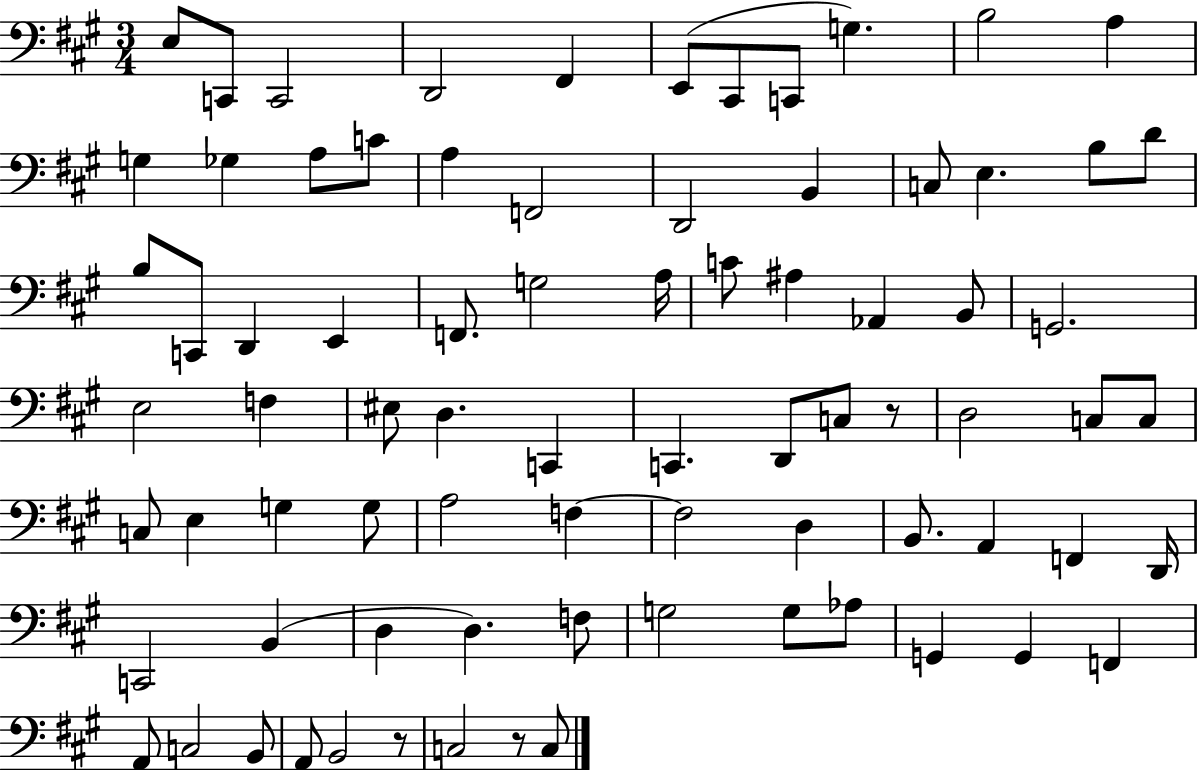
X:1
T:
M:3/4
L:1/8
K:A clef=bass
E, =C,, =C,,4 | D,,4 F,,2 | (E,, C,, =C,, =G,3) | B,4 A,2 |
=G,2 _G,2 A, =C | A,2 =F,,4 | D,,4 B,,2 | =C, E,3 B, D |
B, =C,, D,,2 E,,2 | =F,,3/2 =G,4 A,/2 | =C ^A,2 _A,,2 B,, | =G,,6 |
E,4 =F,2 | ^E, D,3 =C,,2 | =C,,3 D,, =C, z | D,4 =C, =C, |
=C, E,2 =G,2 =G, | A,4 =F,2- | =F,4 D,2 | B,,3/2 A,,2 =F,,2 D,,/2 |
=C,,4 (B,,2 | D,2 D,3) =F, | =G,4 =G, _A, | =G,,2 =G,,2 =F,,2 |
A,, =C,4 B,, | A,, B,,4 z | =C,4 z =C, |]